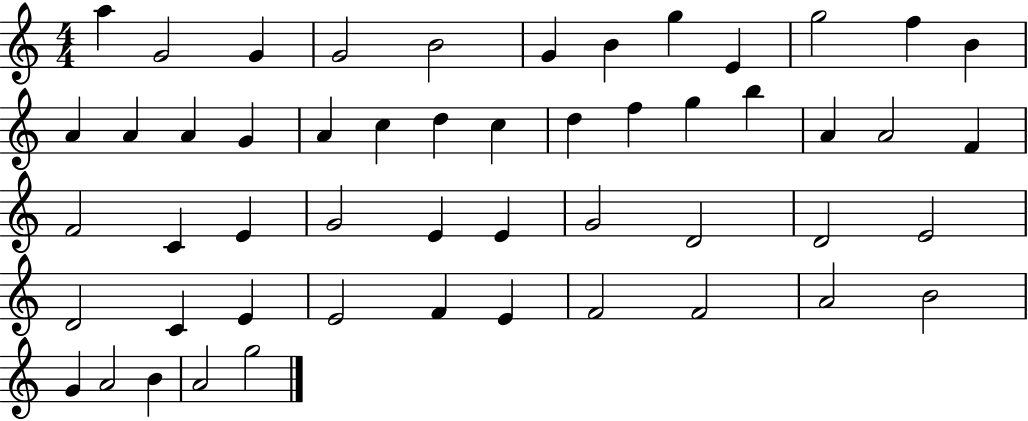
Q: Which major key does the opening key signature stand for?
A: C major